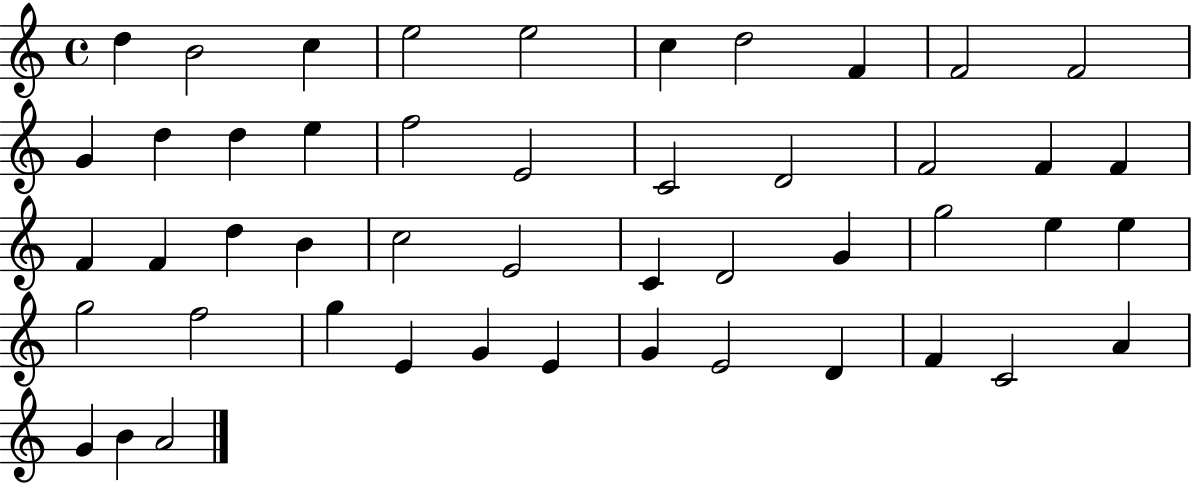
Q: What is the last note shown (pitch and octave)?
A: A4